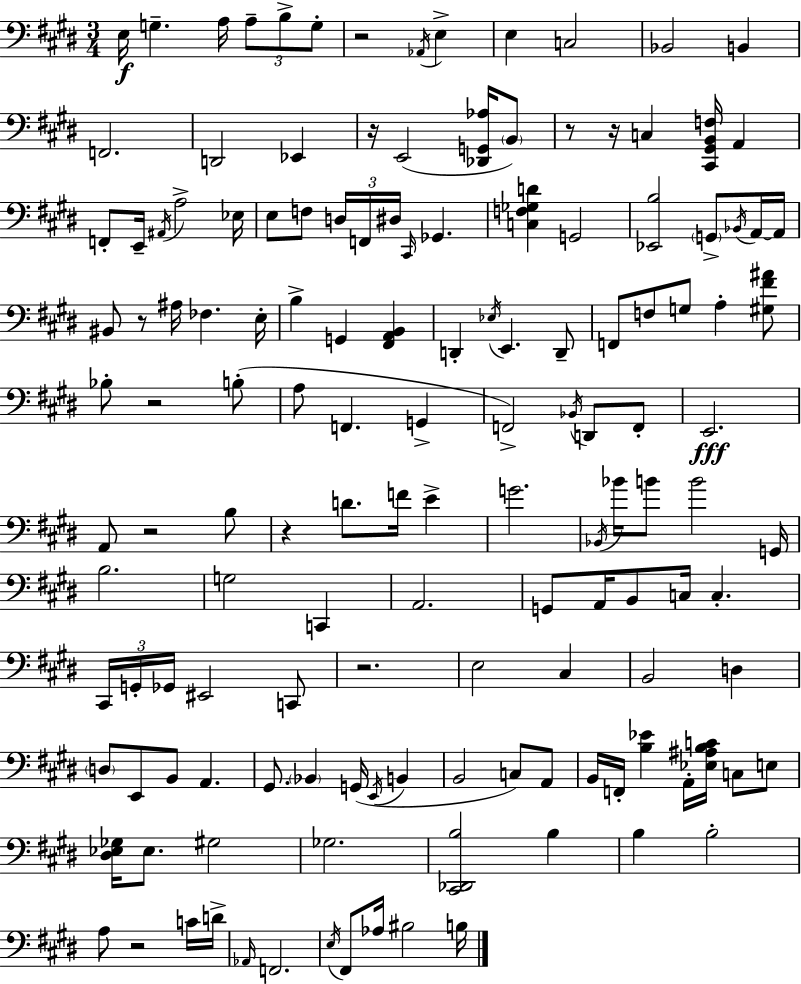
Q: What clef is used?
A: bass